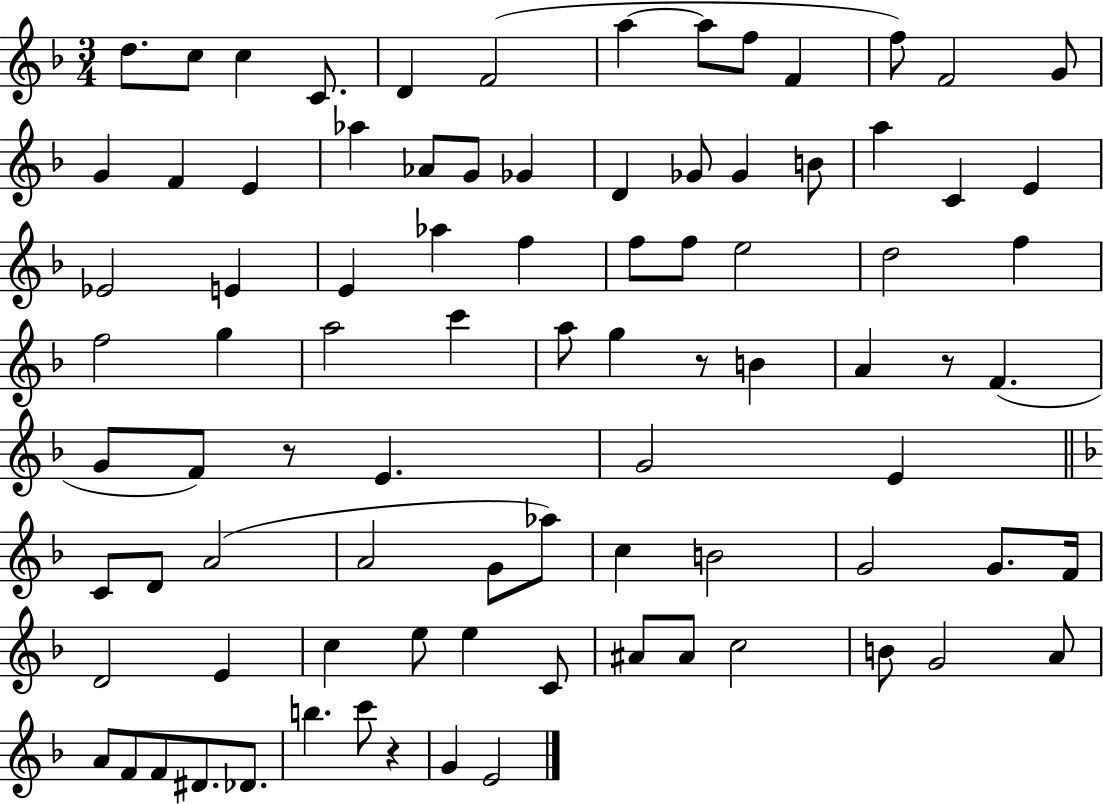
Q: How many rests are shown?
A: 4